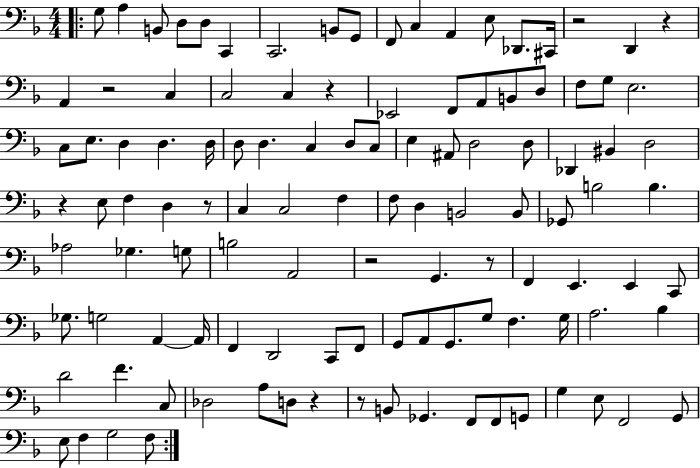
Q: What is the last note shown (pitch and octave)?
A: F3